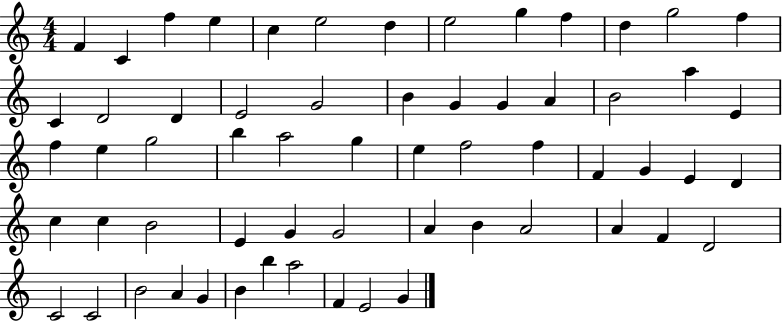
{
  \clef treble
  \numericTimeSignature
  \time 4/4
  \key c \major
  f'4 c'4 f''4 e''4 | c''4 e''2 d''4 | e''2 g''4 f''4 | d''4 g''2 f''4 | \break c'4 d'2 d'4 | e'2 g'2 | b'4 g'4 g'4 a'4 | b'2 a''4 e'4 | \break f''4 e''4 g''2 | b''4 a''2 g''4 | e''4 f''2 f''4 | f'4 g'4 e'4 d'4 | \break c''4 c''4 b'2 | e'4 g'4 g'2 | a'4 b'4 a'2 | a'4 f'4 d'2 | \break c'2 c'2 | b'2 a'4 g'4 | b'4 b''4 a''2 | f'4 e'2 g'4 | \break \bar "|."
}